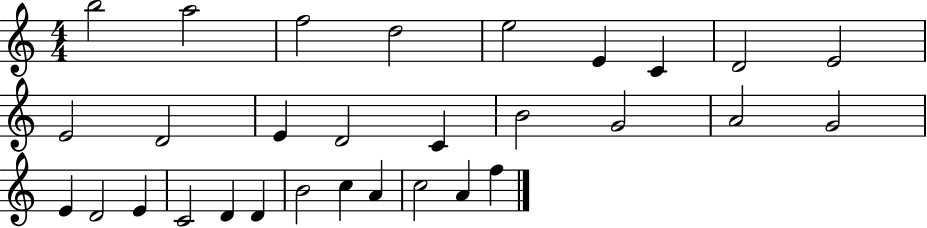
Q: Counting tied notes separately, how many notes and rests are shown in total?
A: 30